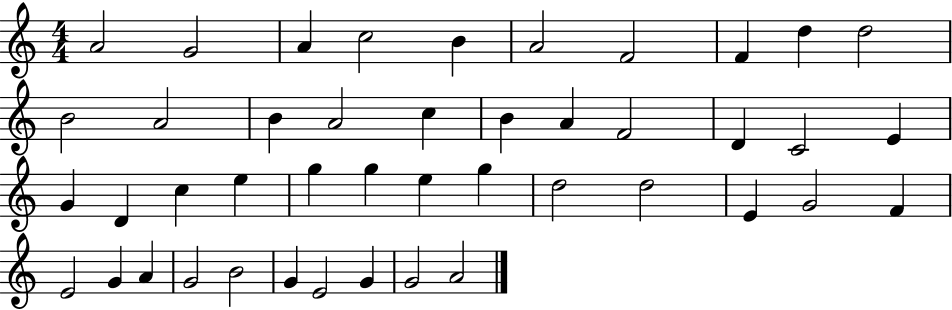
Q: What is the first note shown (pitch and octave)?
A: A4